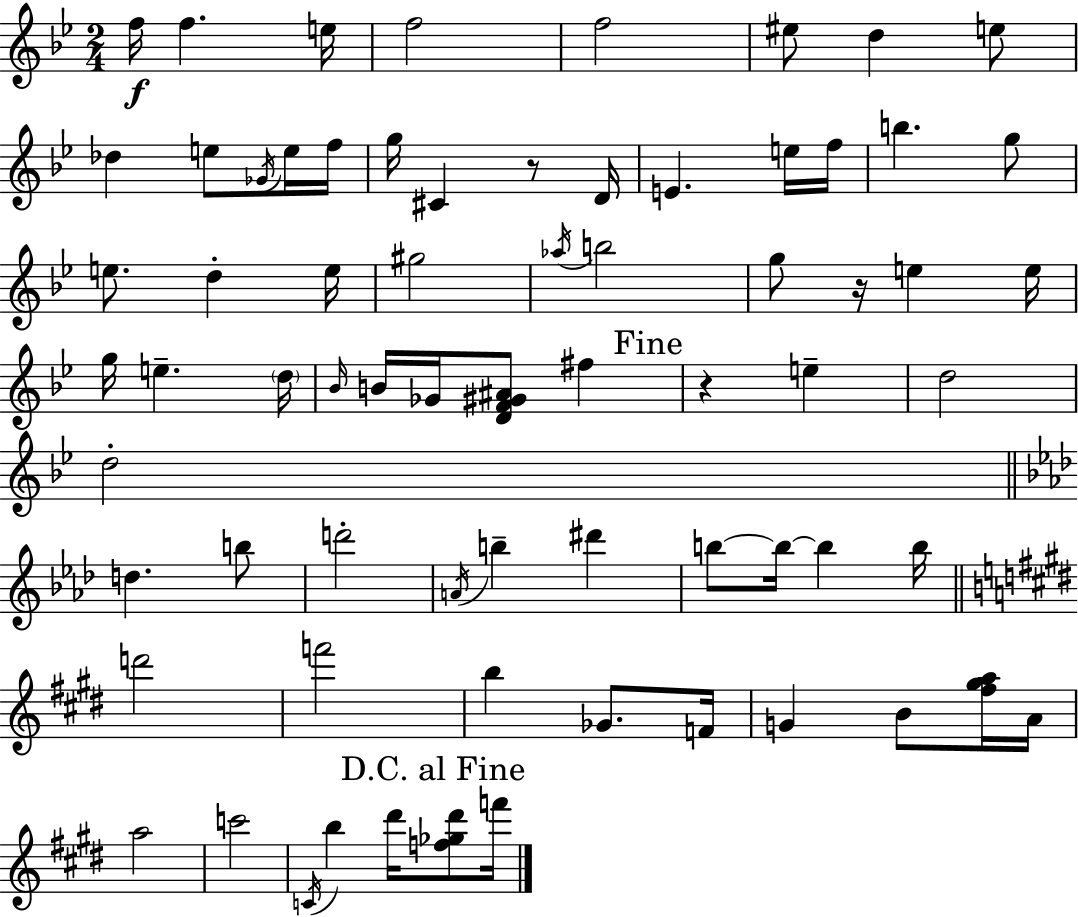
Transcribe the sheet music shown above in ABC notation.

X:1
T:
M:2/4
L:1/8
K:Bb
!f!f/2 f3 =e/2 | f4 | f4 | ^e d2 =e |
_d2 =e {/_G/2} =e/2 f/2 | g/2 ^C2 z D/2 | =E3 =e/2 f/2 | =b3 g |
=e3/2 .d2 =e/2 | ^g4 | {/_a/2} =b4 | g z/2 =e2 =e/2 |
g/2 !tenuto!=e3 d/2 | {B/2} =B/2 _G/2 [DF^G^A] ^f2 "^Fine"| z2 !tenuto!=e2 | d4 |
.d4 ||
K:Ab
=d3 =b | .=d'4 | {/=A/2} !tenuto!=b2 ^d'2 | =b- =b/2- =b2 =b/2 ||
K:E
=d'4 | =f'4 | b2 _G3/2 =F/2 | =G2 B [f^ga]/2 A/2 |
a4 | =c'4 | {/=C/2} b2 d'/2 [=f_gd'] =f'/2 "^D.C. al Fine"|]